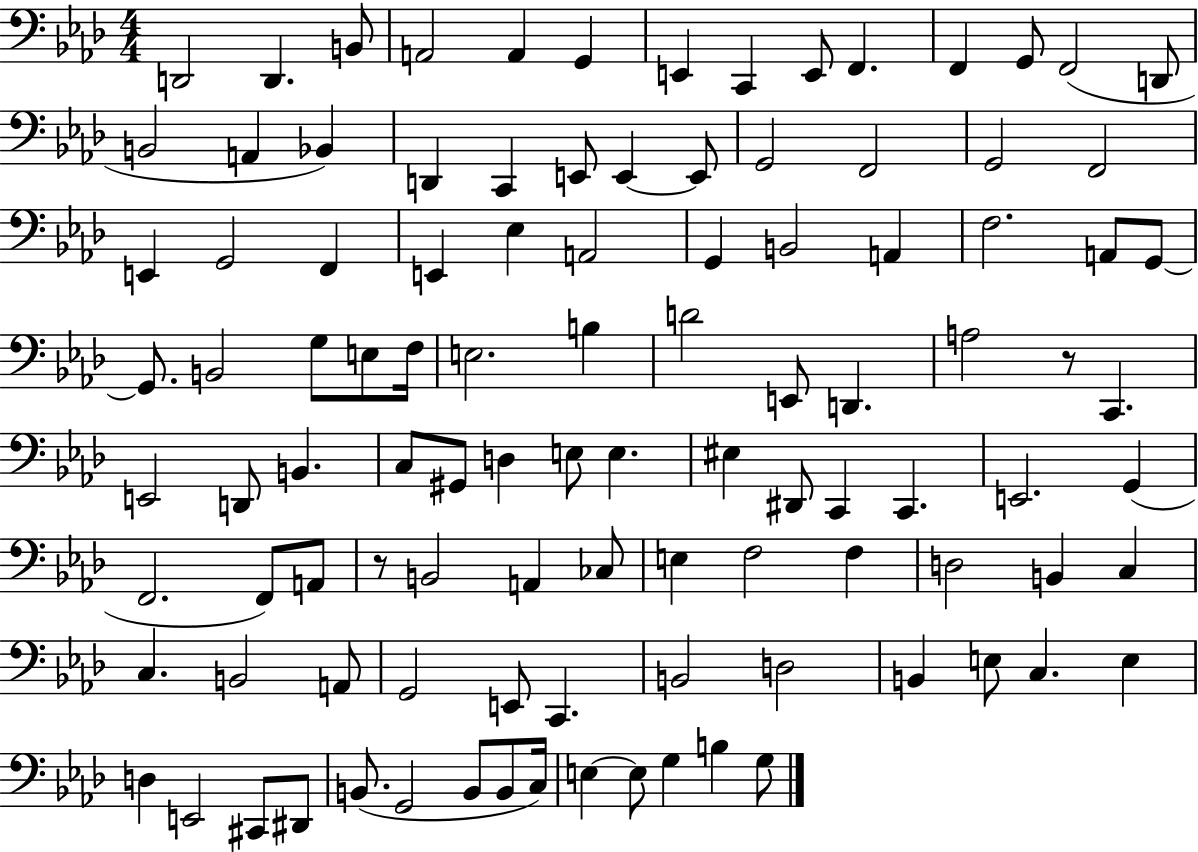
X:1
T:
M:4/4
L:1/8
K:Ab clef=bass
=D,,4 =D,,3 =B,, | =A,,4 =A,,2 G,,2 | =E,,2 C,,2 =E,, F,,3 | F,,2 G,, (F,,4 =D,, |
=B,,4 =A,,2 _B,,2) | =D,,2 C,,2 =E,, =E,,2- =E,, | G,,4 F,,4 | G,,4 F,,4 |
=E,,2 G,,4 F,,2 | =E,,2 _E,2 =A,,4 | G,,2 =B,,4 =A,,2 | F,6 =A,, G,,- |
G,,3/2 =B,,4 G, =E, F,/2 | =E,6 =B,2 | =D4 =E,, =D,,3 | =A,4 z C,,3 |
=E,,4 =D,, =B,,3 | C, ^G,, =D,2 =E, =E,3 | ^E,2 ^D,, C,,2 C,,3 | =E,,6 (G,,2 |
F,,6 F,,) =A,, | z =B,,4 =A,,2 _C, | =E,2 F,4 F,2 | =D,4 =B,,2 C,2 |
C,3 =B,,4 =A,, | G,,4 =E,, C,,3 | =B,,4 =D,4 | =B,,2 =E, C,3 =E,2 |
=D,2 =E,,4 ^C,, ^D,, | (=B,,3/2 G,,4 =B,, =B,, C,/2) | =E,2- =E, G,2 =B,2 G, |]